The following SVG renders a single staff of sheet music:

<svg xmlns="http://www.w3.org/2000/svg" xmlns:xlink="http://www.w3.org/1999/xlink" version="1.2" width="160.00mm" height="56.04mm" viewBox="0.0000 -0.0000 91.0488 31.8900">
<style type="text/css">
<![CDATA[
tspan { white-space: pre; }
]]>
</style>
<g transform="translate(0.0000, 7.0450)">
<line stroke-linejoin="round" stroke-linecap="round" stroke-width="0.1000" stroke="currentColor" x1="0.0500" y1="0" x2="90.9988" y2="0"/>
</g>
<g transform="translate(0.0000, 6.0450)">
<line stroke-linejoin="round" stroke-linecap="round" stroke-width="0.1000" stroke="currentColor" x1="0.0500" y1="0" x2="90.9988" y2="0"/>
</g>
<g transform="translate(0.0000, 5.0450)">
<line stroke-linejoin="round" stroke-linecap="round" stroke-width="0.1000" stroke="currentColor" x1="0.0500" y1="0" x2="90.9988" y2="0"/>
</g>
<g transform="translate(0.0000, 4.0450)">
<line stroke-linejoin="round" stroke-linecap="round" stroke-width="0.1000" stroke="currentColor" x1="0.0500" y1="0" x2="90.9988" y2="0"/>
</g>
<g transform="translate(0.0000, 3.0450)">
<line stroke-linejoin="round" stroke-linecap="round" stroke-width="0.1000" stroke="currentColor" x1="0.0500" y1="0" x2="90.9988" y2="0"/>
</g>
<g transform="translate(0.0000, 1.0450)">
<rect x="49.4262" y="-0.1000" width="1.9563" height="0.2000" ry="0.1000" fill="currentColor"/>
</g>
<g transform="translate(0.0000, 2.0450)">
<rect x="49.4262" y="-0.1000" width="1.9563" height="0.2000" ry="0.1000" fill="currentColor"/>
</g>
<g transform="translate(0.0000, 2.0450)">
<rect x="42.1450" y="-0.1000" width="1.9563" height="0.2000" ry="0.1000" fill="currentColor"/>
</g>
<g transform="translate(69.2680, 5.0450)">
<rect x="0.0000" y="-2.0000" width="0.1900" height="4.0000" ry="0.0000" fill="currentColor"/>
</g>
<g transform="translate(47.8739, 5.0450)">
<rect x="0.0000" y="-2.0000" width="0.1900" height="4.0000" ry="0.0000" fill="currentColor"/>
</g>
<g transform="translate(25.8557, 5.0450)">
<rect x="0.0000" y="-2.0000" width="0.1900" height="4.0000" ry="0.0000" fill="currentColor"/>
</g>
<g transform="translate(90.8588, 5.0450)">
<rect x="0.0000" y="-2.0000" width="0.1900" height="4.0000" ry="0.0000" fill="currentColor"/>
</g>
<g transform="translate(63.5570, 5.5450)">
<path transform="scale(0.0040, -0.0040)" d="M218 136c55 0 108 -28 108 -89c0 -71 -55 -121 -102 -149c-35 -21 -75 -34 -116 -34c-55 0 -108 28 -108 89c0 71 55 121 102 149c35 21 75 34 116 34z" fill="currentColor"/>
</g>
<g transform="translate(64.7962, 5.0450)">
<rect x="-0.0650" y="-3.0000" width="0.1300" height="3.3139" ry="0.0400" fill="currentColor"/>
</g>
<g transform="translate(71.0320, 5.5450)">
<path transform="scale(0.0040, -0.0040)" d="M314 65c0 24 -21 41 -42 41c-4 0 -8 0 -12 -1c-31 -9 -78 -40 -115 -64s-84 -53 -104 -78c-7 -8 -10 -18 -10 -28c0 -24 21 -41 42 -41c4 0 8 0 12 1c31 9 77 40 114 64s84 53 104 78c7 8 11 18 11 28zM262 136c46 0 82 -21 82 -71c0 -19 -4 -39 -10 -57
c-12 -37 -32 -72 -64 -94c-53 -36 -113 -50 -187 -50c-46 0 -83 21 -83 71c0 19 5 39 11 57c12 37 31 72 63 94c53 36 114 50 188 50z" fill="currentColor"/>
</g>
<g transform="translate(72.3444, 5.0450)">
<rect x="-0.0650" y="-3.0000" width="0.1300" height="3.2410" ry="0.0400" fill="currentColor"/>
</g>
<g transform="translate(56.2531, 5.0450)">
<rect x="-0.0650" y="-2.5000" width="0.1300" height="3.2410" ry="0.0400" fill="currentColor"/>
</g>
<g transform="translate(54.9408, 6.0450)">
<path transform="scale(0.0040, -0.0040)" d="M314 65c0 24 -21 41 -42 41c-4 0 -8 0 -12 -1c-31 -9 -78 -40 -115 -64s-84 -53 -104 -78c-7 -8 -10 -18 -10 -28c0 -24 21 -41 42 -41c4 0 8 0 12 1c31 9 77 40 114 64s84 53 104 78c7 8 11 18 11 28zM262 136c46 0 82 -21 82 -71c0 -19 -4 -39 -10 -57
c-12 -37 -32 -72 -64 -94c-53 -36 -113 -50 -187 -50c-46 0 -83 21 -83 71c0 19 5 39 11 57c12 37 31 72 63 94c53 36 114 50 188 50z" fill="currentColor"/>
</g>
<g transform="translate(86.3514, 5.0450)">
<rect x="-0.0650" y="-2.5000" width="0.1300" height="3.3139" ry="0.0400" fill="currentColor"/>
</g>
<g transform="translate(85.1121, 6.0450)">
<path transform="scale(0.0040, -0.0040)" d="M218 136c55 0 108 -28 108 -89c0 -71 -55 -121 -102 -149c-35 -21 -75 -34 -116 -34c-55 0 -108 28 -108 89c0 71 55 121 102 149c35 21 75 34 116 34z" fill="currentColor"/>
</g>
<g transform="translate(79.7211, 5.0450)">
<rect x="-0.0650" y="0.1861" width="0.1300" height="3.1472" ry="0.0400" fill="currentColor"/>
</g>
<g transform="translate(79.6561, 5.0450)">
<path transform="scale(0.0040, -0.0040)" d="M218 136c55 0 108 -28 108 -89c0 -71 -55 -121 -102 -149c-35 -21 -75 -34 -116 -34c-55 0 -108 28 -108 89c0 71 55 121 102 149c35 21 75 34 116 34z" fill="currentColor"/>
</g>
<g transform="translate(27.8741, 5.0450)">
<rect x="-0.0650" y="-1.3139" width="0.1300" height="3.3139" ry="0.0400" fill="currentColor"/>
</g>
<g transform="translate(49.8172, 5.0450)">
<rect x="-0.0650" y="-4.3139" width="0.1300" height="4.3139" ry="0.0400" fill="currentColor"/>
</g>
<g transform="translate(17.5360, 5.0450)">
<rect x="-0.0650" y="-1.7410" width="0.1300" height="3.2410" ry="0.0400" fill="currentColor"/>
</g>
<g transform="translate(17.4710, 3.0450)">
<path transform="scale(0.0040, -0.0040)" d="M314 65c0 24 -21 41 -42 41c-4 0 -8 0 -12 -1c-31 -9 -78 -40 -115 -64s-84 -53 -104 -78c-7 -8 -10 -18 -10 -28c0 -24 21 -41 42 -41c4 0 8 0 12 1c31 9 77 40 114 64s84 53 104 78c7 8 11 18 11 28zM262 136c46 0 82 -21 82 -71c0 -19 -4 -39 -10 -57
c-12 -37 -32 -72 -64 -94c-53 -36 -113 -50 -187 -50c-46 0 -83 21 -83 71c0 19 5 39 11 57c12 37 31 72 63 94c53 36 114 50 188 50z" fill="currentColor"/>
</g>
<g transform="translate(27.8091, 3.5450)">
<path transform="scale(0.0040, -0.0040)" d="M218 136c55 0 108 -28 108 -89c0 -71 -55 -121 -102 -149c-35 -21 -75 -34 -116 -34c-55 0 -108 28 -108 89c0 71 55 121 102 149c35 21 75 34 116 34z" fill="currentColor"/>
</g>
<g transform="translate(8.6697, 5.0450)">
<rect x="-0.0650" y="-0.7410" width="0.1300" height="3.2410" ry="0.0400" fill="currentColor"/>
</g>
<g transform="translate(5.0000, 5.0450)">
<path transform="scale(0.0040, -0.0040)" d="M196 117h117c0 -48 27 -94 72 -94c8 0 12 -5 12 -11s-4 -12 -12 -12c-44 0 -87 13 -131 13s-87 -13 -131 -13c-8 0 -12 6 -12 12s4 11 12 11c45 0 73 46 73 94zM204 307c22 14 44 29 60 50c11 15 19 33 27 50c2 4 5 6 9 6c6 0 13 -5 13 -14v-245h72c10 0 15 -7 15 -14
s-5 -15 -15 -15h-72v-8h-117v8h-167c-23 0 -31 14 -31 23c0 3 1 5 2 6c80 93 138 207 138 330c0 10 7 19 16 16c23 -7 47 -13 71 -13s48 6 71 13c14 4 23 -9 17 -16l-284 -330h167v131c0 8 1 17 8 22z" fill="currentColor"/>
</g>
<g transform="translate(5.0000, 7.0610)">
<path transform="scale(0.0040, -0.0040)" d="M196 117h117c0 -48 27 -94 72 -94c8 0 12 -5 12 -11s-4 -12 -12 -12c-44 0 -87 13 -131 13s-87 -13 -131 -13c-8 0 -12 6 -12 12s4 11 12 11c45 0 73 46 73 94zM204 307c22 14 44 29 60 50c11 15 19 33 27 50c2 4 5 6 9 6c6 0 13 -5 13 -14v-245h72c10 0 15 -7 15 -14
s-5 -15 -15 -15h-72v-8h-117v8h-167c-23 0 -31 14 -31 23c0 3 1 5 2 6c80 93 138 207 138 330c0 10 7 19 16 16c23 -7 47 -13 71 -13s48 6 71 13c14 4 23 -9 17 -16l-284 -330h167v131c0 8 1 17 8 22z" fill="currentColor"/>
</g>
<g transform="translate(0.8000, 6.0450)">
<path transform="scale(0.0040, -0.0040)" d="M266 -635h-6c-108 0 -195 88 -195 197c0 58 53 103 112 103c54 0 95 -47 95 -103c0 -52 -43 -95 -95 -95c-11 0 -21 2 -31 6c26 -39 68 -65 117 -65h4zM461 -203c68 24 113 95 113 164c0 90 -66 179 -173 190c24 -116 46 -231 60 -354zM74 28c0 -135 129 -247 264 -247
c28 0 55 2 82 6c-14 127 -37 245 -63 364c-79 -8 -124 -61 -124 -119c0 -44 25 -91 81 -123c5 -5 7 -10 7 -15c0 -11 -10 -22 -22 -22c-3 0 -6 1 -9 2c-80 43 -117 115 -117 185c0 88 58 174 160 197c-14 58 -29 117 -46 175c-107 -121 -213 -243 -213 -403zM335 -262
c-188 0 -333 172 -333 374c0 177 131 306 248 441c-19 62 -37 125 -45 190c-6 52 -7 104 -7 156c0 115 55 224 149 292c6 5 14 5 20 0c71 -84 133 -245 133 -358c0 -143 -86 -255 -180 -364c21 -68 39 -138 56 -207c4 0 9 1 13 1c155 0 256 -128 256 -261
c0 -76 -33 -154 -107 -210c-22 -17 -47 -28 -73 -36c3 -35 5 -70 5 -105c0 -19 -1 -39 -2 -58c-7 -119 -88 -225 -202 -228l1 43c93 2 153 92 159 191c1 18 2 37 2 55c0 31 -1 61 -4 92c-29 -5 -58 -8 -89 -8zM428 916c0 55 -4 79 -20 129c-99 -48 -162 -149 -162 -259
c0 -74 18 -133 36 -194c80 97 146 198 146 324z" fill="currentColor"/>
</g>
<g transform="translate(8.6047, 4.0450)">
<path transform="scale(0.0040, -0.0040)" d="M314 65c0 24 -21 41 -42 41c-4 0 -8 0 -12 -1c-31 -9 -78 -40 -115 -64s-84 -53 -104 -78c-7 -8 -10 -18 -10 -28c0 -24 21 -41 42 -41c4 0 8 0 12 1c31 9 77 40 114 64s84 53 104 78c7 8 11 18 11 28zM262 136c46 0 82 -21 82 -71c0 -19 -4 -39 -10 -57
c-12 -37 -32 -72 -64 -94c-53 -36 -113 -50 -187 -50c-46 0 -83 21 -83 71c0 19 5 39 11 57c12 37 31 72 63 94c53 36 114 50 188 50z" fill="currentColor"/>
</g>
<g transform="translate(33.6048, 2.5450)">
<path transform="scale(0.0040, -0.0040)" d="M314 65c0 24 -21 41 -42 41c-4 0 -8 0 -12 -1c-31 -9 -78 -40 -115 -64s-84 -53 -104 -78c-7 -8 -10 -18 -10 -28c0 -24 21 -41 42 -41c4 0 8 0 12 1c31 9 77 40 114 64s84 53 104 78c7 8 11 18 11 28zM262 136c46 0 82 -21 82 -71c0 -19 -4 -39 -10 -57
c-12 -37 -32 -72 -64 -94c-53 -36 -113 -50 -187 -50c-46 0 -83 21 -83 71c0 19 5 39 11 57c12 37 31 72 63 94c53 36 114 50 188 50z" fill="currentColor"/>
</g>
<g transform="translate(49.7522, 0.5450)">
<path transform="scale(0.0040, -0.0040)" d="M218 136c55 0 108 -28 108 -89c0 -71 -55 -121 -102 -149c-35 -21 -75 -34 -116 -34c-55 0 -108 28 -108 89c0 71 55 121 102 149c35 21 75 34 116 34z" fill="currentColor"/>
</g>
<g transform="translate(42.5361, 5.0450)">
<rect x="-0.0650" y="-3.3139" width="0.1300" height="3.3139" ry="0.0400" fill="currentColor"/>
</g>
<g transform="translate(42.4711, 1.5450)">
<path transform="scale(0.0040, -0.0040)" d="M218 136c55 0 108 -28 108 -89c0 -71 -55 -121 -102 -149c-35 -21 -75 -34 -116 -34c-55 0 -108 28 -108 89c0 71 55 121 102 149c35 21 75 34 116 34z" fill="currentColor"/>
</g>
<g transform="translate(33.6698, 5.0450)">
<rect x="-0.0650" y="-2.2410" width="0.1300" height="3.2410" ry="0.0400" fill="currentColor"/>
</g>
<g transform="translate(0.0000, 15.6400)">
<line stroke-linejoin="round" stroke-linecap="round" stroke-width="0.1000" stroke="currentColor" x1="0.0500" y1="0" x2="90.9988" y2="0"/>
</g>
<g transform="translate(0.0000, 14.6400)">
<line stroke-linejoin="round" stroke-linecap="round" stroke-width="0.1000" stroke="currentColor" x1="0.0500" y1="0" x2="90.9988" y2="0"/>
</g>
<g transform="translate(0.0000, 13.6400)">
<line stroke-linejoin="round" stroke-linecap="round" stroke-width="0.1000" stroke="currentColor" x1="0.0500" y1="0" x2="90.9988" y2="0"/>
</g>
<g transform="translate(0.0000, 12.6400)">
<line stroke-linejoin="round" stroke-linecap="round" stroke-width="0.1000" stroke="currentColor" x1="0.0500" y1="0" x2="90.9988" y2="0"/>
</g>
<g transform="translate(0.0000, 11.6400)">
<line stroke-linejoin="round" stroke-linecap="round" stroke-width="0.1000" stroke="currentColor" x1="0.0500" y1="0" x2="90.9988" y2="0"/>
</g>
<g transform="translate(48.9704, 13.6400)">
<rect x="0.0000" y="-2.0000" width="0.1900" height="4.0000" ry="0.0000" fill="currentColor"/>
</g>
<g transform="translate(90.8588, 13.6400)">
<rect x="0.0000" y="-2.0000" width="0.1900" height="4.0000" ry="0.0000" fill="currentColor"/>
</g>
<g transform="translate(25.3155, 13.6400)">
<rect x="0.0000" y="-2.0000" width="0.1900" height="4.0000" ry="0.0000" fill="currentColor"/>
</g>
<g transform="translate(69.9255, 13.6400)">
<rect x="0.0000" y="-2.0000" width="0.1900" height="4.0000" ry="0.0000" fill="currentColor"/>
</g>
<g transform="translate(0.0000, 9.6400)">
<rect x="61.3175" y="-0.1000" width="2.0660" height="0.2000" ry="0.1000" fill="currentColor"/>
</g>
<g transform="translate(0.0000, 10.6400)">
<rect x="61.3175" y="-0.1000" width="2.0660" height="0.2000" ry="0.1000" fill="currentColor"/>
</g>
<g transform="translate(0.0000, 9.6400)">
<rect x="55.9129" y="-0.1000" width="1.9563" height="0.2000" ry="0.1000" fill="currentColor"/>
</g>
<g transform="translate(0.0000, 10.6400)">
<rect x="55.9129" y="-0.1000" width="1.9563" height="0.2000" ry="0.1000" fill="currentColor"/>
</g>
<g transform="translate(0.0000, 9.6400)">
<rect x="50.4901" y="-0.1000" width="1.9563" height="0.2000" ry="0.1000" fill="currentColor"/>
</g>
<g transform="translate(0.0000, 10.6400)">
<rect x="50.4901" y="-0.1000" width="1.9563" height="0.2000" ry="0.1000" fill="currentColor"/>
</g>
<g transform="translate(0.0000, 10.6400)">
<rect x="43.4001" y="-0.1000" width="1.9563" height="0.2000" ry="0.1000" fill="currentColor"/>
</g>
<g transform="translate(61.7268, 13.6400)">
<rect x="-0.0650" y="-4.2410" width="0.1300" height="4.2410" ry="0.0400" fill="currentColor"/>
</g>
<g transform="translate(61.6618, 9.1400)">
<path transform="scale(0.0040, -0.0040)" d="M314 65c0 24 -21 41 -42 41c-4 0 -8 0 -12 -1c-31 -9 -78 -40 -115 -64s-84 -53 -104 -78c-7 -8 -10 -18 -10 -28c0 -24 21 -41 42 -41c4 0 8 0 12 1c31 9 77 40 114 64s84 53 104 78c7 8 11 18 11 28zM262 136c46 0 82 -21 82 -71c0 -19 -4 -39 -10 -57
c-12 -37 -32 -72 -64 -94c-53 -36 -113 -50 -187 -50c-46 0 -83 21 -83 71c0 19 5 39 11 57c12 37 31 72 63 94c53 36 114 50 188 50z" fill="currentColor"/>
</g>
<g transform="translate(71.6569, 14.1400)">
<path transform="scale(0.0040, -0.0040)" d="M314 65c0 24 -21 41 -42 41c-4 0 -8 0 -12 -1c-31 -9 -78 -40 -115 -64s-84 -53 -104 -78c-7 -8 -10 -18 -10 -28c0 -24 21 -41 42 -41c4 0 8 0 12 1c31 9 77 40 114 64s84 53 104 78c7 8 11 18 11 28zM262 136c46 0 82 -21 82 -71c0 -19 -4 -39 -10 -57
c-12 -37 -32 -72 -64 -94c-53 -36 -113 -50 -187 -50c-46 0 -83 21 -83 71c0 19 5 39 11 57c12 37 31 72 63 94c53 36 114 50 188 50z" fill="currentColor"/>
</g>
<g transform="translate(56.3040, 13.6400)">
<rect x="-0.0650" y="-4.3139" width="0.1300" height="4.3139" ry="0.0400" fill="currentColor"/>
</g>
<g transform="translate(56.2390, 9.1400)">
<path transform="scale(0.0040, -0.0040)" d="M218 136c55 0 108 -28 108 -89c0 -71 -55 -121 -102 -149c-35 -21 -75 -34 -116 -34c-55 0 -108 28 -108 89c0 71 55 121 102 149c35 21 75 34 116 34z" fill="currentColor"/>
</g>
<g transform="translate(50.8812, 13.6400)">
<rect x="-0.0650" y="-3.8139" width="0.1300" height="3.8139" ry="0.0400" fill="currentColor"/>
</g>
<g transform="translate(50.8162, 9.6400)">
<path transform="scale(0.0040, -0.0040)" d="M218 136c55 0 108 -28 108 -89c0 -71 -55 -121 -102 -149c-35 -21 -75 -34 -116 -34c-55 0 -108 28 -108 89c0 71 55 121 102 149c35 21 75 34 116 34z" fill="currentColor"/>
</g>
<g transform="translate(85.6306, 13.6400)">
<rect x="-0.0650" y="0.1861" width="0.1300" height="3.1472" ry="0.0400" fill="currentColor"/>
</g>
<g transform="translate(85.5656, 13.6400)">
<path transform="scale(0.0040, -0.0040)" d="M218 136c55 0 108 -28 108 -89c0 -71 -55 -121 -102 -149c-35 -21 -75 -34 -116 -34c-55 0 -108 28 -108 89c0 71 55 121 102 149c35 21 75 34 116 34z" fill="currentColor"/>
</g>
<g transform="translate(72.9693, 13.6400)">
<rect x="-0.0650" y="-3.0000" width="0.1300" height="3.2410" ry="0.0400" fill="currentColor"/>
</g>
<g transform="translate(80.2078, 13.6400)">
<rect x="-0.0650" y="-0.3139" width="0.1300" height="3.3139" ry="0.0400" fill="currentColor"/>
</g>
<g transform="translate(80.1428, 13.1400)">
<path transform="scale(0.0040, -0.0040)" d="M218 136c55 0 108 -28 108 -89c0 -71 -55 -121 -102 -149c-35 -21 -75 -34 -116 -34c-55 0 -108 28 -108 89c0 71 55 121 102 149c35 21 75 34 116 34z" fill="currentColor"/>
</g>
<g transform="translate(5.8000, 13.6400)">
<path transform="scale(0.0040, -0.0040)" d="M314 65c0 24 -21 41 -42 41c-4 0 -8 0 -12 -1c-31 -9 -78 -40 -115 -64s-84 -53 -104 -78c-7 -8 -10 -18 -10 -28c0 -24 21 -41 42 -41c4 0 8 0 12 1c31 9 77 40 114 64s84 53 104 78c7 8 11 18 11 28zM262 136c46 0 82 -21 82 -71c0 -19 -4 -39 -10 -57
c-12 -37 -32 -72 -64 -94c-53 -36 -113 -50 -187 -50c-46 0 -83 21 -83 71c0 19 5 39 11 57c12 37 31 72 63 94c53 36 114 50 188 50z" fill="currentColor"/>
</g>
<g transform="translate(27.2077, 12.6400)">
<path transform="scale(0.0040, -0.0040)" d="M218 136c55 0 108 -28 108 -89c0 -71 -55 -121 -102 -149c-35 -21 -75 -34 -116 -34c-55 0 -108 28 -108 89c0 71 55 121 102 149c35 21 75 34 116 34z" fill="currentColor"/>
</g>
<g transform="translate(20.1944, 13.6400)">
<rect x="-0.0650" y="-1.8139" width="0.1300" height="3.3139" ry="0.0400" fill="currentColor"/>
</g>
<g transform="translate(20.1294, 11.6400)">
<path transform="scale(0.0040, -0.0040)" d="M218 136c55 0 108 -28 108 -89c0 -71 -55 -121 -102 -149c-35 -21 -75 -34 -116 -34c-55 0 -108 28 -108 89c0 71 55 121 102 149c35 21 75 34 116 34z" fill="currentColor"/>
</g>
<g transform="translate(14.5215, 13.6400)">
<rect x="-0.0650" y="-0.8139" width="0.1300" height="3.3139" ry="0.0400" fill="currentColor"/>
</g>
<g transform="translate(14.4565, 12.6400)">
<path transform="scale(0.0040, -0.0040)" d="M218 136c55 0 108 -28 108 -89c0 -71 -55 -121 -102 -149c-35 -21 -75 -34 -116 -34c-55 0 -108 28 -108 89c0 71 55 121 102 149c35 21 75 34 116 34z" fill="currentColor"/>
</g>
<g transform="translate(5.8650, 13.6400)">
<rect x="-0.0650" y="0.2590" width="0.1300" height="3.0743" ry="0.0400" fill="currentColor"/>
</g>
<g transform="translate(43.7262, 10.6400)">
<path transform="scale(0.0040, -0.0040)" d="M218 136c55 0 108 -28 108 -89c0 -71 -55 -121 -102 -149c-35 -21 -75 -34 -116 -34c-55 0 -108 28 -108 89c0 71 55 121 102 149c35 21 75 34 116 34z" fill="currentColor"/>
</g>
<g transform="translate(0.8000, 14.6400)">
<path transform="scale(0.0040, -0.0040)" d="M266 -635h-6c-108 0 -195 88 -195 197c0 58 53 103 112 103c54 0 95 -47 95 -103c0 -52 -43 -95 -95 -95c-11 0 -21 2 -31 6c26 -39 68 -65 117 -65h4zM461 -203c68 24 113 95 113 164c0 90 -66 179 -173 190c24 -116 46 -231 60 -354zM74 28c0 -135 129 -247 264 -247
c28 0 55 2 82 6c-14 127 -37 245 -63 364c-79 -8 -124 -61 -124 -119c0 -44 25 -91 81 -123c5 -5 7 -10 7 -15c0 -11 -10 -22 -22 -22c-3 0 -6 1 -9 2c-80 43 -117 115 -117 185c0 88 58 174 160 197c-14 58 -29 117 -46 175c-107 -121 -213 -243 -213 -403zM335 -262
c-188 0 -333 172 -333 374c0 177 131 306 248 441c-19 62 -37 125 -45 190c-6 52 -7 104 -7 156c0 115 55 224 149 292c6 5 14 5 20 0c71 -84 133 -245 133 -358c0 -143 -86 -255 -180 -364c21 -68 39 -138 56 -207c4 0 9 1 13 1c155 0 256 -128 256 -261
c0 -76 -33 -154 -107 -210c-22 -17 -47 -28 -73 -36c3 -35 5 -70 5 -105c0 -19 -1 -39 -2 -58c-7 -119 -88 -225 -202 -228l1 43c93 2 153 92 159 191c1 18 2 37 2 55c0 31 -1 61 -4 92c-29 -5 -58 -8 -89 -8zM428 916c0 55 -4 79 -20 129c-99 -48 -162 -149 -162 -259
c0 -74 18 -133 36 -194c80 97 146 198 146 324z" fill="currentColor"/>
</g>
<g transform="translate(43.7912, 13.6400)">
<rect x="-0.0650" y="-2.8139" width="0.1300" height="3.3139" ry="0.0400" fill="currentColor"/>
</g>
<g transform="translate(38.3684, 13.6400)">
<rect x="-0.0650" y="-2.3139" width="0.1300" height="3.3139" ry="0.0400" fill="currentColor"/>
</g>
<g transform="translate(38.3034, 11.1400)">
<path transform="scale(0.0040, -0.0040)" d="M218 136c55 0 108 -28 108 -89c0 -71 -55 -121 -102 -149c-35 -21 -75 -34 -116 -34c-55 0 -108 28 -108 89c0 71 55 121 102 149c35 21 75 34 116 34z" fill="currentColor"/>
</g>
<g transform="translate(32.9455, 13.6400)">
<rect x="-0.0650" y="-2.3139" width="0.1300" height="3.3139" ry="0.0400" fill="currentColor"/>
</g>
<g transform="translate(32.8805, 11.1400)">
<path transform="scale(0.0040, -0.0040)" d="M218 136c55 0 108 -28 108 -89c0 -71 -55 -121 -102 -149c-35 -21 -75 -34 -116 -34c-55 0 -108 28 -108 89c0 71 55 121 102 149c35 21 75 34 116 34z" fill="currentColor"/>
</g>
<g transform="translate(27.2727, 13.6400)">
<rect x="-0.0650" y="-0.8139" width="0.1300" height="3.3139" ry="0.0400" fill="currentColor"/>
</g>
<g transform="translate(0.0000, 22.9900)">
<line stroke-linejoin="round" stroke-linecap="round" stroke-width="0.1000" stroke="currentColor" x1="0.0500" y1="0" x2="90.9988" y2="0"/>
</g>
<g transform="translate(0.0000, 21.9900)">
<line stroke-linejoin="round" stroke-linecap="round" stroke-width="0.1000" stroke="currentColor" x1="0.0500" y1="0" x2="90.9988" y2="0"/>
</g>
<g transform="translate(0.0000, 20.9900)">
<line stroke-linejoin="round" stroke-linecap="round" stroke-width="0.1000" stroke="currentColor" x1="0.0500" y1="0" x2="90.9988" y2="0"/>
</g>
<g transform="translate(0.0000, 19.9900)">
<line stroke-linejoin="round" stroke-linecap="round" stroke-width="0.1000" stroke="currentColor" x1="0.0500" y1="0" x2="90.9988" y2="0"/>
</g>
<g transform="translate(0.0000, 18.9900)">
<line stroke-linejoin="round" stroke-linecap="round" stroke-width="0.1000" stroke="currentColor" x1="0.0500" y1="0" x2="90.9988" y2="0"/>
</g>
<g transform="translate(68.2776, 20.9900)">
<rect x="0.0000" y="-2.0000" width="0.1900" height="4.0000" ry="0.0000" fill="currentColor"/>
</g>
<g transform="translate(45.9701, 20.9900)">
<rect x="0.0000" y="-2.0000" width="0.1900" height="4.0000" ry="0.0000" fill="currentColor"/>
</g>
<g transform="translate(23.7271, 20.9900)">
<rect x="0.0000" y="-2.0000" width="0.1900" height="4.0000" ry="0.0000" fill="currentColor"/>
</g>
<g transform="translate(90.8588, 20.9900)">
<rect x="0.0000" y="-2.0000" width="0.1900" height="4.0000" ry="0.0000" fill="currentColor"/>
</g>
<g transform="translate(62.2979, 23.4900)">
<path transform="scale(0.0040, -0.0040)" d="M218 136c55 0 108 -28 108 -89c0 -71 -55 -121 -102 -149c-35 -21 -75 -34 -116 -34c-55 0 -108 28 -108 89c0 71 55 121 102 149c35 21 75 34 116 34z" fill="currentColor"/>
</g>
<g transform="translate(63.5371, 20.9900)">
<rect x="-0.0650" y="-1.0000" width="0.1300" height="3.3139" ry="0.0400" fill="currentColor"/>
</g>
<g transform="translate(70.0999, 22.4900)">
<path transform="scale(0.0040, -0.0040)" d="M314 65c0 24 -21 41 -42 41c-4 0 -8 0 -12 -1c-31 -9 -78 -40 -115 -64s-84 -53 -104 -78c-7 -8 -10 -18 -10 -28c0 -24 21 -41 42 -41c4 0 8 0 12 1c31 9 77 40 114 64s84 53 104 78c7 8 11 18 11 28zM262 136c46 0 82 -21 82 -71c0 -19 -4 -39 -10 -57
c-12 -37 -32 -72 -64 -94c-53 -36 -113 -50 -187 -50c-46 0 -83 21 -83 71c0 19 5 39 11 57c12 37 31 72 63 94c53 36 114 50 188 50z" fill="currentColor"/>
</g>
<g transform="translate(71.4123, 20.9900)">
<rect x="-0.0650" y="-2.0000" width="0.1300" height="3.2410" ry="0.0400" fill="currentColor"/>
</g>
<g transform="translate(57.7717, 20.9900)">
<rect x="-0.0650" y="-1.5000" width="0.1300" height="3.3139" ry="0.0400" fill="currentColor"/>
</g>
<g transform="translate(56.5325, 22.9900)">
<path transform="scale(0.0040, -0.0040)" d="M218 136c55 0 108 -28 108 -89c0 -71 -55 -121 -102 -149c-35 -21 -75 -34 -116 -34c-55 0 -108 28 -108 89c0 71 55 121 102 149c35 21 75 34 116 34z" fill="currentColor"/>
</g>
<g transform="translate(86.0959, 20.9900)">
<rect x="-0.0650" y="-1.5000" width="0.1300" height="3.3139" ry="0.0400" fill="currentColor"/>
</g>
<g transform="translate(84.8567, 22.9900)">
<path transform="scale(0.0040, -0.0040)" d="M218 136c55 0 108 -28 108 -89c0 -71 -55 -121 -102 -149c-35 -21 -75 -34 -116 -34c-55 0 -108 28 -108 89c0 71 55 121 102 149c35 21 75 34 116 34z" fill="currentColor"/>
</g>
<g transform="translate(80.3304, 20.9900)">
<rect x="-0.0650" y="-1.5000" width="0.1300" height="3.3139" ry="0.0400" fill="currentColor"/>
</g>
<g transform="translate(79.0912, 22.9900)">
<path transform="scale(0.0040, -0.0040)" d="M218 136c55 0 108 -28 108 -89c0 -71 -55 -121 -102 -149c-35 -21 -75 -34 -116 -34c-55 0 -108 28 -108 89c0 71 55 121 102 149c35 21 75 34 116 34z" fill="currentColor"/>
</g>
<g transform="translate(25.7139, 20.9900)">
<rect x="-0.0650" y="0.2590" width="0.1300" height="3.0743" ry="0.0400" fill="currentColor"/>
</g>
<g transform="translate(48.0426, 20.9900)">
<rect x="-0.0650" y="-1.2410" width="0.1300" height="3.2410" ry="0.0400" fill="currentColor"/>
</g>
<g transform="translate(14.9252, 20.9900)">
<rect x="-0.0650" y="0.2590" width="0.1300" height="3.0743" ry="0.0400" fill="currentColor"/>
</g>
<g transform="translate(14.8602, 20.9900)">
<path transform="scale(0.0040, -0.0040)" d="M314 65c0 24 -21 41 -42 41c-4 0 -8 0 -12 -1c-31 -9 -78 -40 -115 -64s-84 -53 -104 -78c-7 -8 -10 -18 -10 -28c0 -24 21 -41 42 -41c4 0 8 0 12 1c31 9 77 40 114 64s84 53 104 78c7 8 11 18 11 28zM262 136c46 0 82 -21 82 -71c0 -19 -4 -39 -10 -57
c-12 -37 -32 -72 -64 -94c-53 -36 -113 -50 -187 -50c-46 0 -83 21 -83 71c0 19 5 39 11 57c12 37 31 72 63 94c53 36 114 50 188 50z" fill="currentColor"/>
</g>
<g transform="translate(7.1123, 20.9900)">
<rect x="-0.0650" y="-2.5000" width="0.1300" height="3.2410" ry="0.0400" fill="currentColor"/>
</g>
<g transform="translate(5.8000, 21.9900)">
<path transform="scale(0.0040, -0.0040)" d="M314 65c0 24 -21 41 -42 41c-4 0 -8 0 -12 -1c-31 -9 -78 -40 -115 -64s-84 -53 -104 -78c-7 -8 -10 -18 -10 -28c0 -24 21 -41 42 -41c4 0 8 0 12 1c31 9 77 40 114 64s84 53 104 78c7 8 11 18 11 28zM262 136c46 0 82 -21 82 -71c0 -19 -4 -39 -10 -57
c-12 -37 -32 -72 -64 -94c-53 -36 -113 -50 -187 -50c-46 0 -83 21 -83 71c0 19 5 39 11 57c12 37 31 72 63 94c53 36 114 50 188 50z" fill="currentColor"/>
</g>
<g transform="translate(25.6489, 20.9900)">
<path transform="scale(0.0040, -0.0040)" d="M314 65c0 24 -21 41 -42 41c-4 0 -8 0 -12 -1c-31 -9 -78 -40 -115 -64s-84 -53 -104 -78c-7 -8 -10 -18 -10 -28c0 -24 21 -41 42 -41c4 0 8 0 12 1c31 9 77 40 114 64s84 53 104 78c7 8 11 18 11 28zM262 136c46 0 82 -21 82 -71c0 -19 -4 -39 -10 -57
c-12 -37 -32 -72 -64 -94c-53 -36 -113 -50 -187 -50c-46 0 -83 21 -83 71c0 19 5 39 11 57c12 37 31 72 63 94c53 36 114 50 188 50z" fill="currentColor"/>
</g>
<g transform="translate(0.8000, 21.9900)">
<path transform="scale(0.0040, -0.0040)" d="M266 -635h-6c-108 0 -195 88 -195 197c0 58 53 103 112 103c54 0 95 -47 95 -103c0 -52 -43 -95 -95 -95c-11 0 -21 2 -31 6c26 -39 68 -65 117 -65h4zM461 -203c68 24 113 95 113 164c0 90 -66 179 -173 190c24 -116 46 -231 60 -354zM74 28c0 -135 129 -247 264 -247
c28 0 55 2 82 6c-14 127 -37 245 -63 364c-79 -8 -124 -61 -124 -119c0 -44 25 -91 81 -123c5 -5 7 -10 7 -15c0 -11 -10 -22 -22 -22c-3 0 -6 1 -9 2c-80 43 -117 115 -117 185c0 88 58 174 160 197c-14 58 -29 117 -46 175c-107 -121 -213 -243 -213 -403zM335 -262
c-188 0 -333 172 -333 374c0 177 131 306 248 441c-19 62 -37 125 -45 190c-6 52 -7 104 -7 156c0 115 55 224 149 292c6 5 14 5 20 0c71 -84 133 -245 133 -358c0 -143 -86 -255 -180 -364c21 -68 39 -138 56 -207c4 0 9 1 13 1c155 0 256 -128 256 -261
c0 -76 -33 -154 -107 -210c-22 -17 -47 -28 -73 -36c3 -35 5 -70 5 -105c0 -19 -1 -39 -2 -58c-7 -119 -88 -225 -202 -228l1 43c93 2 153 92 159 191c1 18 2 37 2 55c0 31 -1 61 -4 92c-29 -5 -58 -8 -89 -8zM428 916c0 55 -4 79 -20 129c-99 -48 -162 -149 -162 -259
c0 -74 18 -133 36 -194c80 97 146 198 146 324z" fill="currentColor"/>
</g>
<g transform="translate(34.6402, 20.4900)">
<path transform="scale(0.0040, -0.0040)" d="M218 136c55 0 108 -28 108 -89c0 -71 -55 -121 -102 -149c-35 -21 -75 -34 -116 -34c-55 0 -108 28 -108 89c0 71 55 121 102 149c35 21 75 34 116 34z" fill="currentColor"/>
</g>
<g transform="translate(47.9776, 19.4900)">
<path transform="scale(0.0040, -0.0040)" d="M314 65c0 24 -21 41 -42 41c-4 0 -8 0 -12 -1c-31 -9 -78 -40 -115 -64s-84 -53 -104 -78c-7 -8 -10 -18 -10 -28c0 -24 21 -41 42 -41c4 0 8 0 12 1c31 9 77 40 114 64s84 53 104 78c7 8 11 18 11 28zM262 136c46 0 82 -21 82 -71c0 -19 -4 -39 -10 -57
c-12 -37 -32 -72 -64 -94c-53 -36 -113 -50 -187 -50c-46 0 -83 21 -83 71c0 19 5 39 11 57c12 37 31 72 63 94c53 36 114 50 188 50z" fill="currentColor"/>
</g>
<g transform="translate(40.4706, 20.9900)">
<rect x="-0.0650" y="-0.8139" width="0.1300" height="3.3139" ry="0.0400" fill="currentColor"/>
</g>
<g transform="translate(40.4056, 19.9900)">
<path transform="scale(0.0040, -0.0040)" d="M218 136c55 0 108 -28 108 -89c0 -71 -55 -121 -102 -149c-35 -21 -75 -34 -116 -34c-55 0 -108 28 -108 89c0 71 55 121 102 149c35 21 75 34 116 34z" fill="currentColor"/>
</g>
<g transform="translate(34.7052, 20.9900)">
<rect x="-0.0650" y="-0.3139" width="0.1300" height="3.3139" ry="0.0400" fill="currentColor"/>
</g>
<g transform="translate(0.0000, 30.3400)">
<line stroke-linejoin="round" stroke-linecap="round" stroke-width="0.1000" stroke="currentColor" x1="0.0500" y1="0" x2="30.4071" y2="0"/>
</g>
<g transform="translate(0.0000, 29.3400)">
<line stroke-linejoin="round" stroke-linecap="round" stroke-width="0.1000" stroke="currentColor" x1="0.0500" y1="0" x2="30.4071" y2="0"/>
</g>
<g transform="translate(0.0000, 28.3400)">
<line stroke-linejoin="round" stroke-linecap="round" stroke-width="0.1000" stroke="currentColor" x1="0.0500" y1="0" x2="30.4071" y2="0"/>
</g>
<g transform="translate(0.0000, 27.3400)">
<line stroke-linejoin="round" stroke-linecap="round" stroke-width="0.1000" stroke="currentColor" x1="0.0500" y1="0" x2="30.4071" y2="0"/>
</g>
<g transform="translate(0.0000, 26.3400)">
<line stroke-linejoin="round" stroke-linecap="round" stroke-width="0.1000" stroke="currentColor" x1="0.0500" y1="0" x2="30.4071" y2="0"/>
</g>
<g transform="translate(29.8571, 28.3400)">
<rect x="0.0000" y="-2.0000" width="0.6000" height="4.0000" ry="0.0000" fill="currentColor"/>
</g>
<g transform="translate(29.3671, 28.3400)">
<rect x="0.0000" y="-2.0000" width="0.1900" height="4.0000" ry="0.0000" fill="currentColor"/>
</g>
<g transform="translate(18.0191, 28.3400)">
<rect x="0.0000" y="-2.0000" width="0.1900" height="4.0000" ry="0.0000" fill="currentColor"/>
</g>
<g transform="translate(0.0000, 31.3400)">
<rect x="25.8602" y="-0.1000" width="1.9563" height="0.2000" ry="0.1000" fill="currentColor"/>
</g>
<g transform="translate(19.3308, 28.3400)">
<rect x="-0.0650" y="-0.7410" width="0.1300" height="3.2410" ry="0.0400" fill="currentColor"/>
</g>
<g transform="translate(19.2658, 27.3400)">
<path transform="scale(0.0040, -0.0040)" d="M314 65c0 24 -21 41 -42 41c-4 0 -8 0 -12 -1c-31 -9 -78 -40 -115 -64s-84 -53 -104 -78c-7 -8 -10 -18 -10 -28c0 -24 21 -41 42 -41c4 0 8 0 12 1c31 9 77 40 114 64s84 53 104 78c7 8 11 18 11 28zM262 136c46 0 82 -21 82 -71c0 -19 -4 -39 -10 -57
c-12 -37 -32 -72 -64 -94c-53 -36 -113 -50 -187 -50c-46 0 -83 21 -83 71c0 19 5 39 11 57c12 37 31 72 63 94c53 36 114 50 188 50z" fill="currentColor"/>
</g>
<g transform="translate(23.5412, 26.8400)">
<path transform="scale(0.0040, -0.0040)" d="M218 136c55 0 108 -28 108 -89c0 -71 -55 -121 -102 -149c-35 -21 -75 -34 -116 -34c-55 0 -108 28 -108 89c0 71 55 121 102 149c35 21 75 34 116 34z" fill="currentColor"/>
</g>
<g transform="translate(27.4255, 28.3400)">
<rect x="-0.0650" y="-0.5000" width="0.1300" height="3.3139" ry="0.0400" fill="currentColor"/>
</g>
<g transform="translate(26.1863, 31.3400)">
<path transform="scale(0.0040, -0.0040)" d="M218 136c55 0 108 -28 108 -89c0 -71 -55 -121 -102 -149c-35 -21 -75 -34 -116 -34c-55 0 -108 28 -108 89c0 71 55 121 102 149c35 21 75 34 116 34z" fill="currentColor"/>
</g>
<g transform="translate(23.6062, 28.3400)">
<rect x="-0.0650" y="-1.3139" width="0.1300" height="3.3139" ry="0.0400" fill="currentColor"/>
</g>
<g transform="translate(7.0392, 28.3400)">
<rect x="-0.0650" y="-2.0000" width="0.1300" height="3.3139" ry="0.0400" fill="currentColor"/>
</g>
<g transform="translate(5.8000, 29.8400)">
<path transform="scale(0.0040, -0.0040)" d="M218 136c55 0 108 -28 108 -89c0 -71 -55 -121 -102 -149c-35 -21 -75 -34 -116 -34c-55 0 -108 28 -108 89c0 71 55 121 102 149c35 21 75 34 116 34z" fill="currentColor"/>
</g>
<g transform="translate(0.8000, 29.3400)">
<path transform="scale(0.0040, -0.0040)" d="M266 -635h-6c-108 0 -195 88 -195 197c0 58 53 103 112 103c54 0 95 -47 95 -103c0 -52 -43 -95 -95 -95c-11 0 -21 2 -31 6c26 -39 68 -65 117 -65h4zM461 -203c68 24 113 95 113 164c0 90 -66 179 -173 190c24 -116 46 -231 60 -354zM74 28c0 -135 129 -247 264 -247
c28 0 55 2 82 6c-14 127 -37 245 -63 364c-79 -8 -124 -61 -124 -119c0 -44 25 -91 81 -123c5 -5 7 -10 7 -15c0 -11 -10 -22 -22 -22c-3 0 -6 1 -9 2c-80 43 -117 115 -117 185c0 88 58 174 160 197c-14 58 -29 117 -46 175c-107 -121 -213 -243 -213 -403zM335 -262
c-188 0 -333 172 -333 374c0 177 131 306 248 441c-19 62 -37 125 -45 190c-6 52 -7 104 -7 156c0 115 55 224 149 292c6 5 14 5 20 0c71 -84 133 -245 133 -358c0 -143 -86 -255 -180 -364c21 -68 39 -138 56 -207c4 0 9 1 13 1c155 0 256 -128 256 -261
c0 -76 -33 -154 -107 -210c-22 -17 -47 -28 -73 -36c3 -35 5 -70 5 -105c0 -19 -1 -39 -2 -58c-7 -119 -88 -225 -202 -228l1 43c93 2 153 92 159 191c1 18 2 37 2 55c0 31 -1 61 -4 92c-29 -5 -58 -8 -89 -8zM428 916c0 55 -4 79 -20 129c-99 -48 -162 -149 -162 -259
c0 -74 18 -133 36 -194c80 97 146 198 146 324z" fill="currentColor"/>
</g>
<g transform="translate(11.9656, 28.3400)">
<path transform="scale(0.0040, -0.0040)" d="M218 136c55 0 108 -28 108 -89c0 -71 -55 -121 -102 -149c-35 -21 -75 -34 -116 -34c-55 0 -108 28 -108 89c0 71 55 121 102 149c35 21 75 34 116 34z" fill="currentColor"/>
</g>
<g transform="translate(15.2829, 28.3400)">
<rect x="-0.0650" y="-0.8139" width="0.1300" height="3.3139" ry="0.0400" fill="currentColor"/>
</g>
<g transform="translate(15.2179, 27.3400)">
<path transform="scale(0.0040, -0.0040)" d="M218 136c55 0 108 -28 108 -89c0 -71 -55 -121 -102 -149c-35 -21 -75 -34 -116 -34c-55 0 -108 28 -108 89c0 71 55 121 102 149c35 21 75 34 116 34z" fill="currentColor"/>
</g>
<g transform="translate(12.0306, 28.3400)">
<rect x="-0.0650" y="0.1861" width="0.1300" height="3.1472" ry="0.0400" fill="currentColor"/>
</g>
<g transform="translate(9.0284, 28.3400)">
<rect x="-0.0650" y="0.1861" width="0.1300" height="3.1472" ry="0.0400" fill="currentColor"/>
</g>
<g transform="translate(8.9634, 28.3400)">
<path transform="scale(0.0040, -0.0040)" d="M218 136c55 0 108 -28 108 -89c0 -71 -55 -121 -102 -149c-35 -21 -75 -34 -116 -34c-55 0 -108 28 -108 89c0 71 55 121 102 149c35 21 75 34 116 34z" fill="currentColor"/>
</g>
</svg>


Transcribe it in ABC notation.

X:1
T:
M:4/4
L:1/8
K:C
d4 f4 | e2 g4 b2 | d'2 G4 A2 | A4 B2 G2 |
B4 d2 f2 | d2 g2 g2 a2 | c'2 d'2 d'4 | A4 c2 B2 |
G4 B4 | B4 c2 d2 | e4 E2 D2 | F4 E2 E2 |
F2 B2 B2 d2 | d4 e2 C2 |]